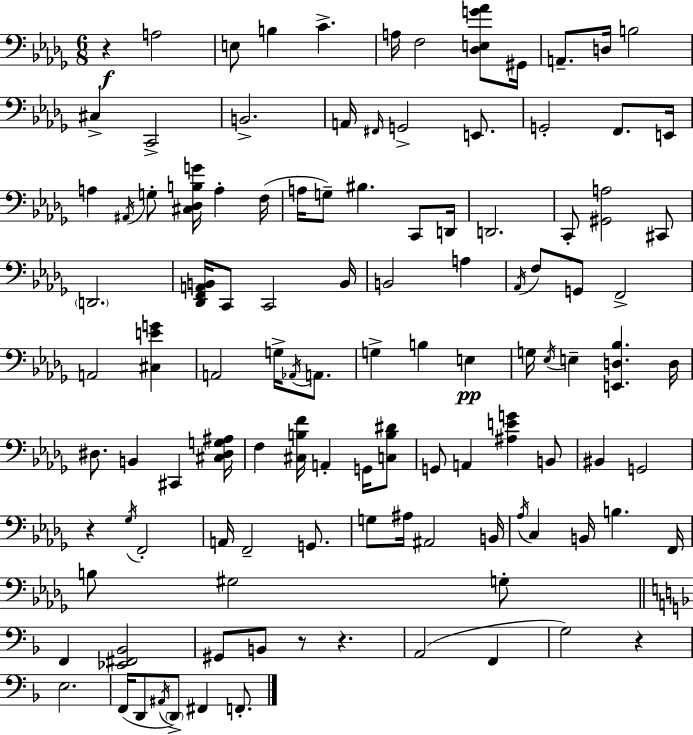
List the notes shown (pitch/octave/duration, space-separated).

R/q A3/h E3/e B3/q C4/q. A3/s F3/h [Db3,E3,G4,Ab4]/e G#2/s A2/e. D3/s B3/h C#3/q C2/h B2/h. A2/s {F#2/s} G2/h E2/e. G2/h F2/e. E2/s A3/q {A#2/s} G3/e [C#3,Db3,B3,G4]/s A3/q F3/s A3/s G3/e B#3/q. C2/e D2/s D2/h. C2/e [G#2,A3]/h C#2/e D2/h. [Db2,F2,A2,B2]/s C2/e C2/h B2/s B2/h A3/q {Ab2/s} F3/e G2/e F2/h A2/h [C#3,E4,G4]/q A2/h G3/s {Ab2/s} A2/e. G3/q B3/q E3/q G3/s {Eb3/s} E3/q [E2,D3,Bb3]/q. D3/s D#3/e. B2/q C#2/q [C#3,D#3,G3,A#3]/s F3/q [C#3,B3,F4]/s A2/q G2/s [C3,B3,D#4]/e G2/e A2/q [A#3,E4,G4]/q B2/e B#2/q G2/h R/q {Gb3/s} F2/h A2/s F2/h G2/e. G3/e A#3/s A#2/h B2/s {Ab3/s} C3/q B2/s B3/q. F2/s B3/e G#3/h G3/e F2/q [Eb2,F#2,Bb2]/h G#2/e B2/e R/e R/q. A2/h F2/q G3/h R/q E3/h. F2/s D2/e {A#2/s} D2/e F#2/q F2/e.